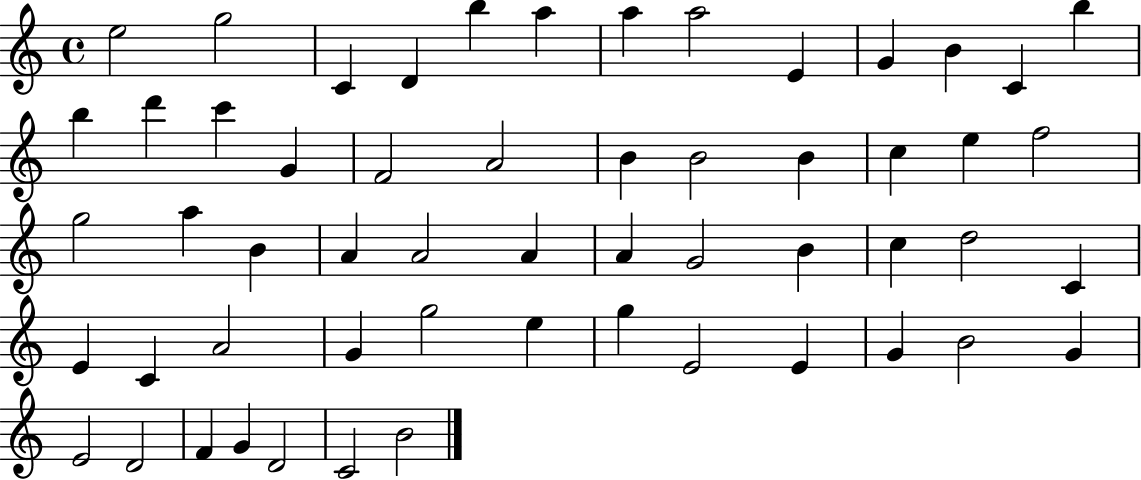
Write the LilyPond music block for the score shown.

{
  \clef treble
  \time 4/4
  \defaultTimeSignature
  \key c \major
  e''2 g''2 | c'4 d'4 b''4 a''4 | a''4 a''2 e'4 | g'4 b'4 c'4 b''4 | \break b''4 d'''4 c'''4 g'4 | f'2 a'2 | b'4 b'2 b'4 | c''4 e''4 f''2 | \break g''2 a''4 b'4 | a'4 a'2 a'4 | a'4 g'2 b'4 | c''4 d''2 c'4 | \break e'4 c'4 a'2 | g'4 g''2 e''4 | g''4 e'2 e'4 | g'4 b'2 g'4 | \break e'2 d'2 | f'4 g'4 d'2 | c'2 b'2 | \bar "|."
}